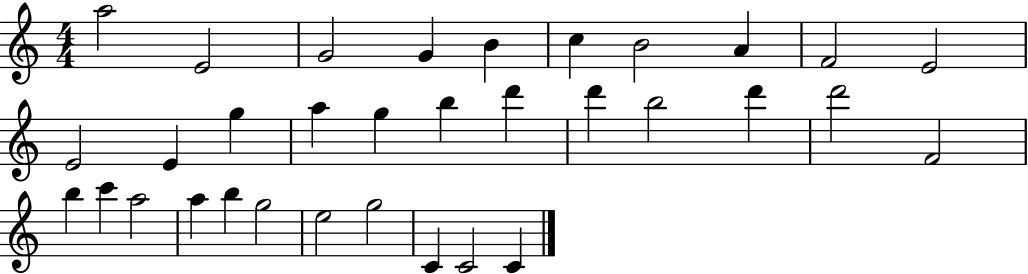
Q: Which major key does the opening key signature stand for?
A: C major